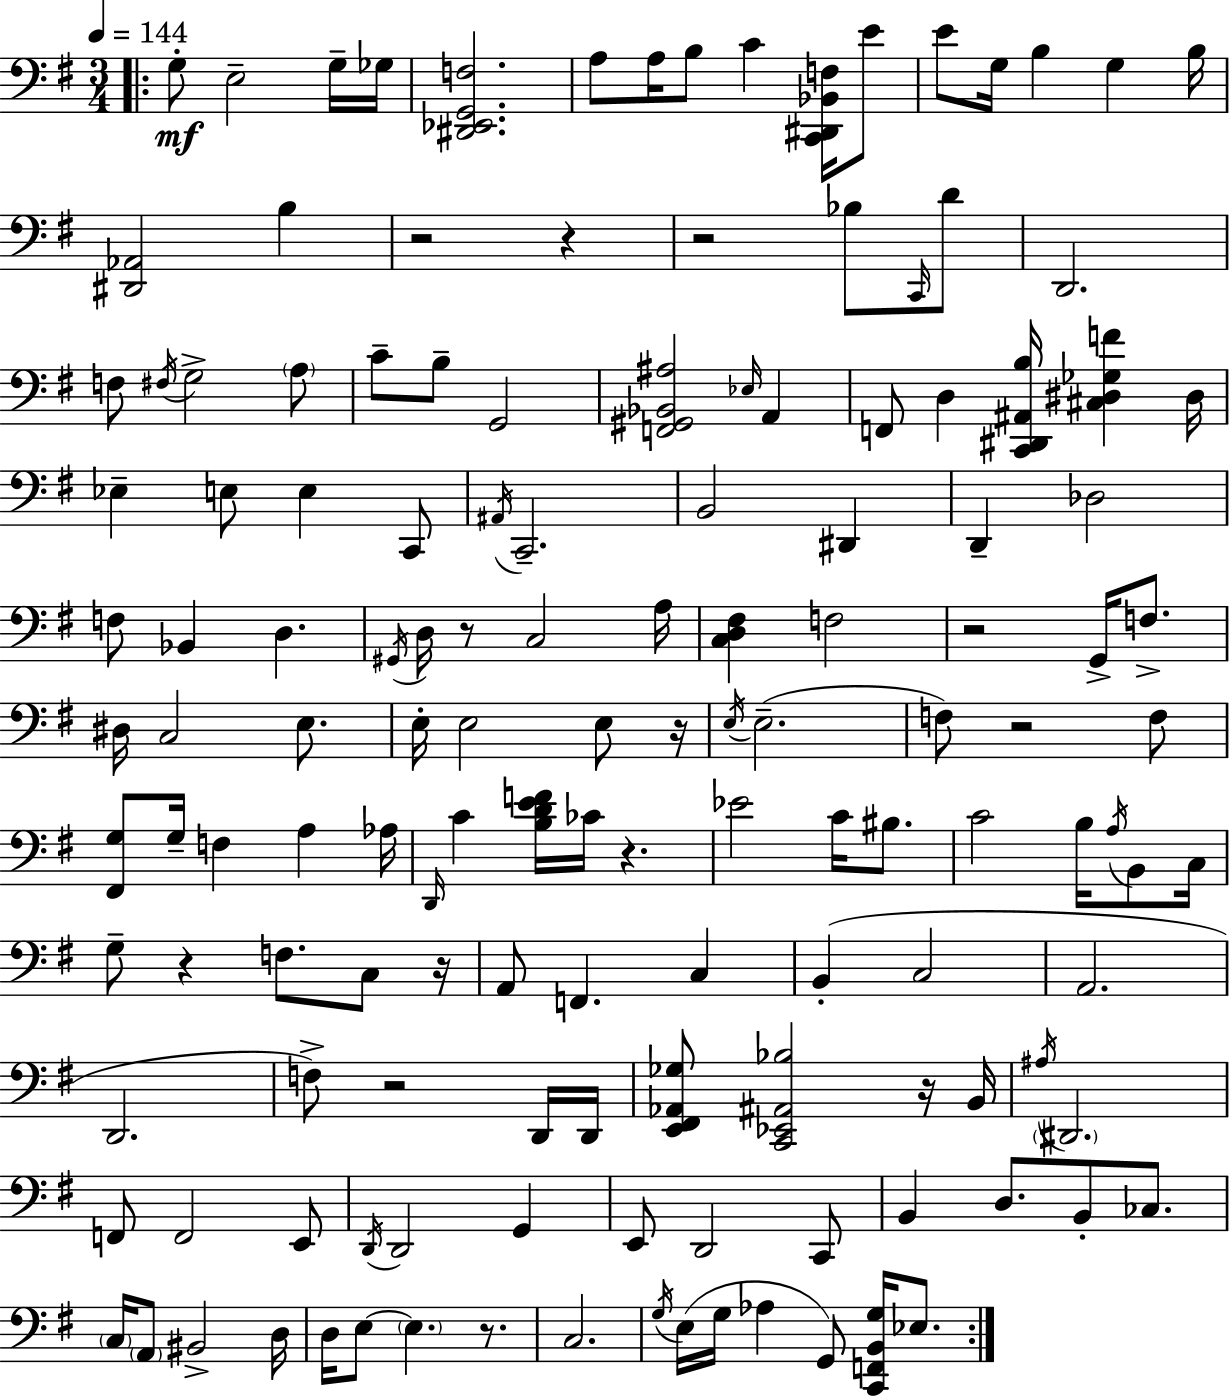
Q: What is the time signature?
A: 3/4